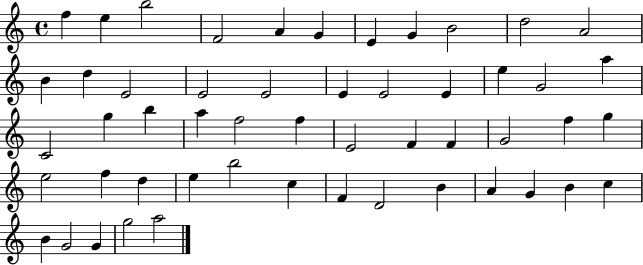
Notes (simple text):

F5/q E5/q B5/h F4/h A4/q G4/q E4/q G4/q B4/h D5/h A4/h B4/q D5/q E4/h E4/h E4/h E4/q E4/h E4/q E5/q G4/h A5/q C4/h G5/q B5/q A5/q F5/h F5/q E4/h F4/q F4/q G4/h F5/q G5/q E5/h F5/q D5/q E5/q B5/h C5/q F4/q D4/h B4/q A4/q G4/q B4/q C5/q B4/q G4/h G4/q G5/h A5/h